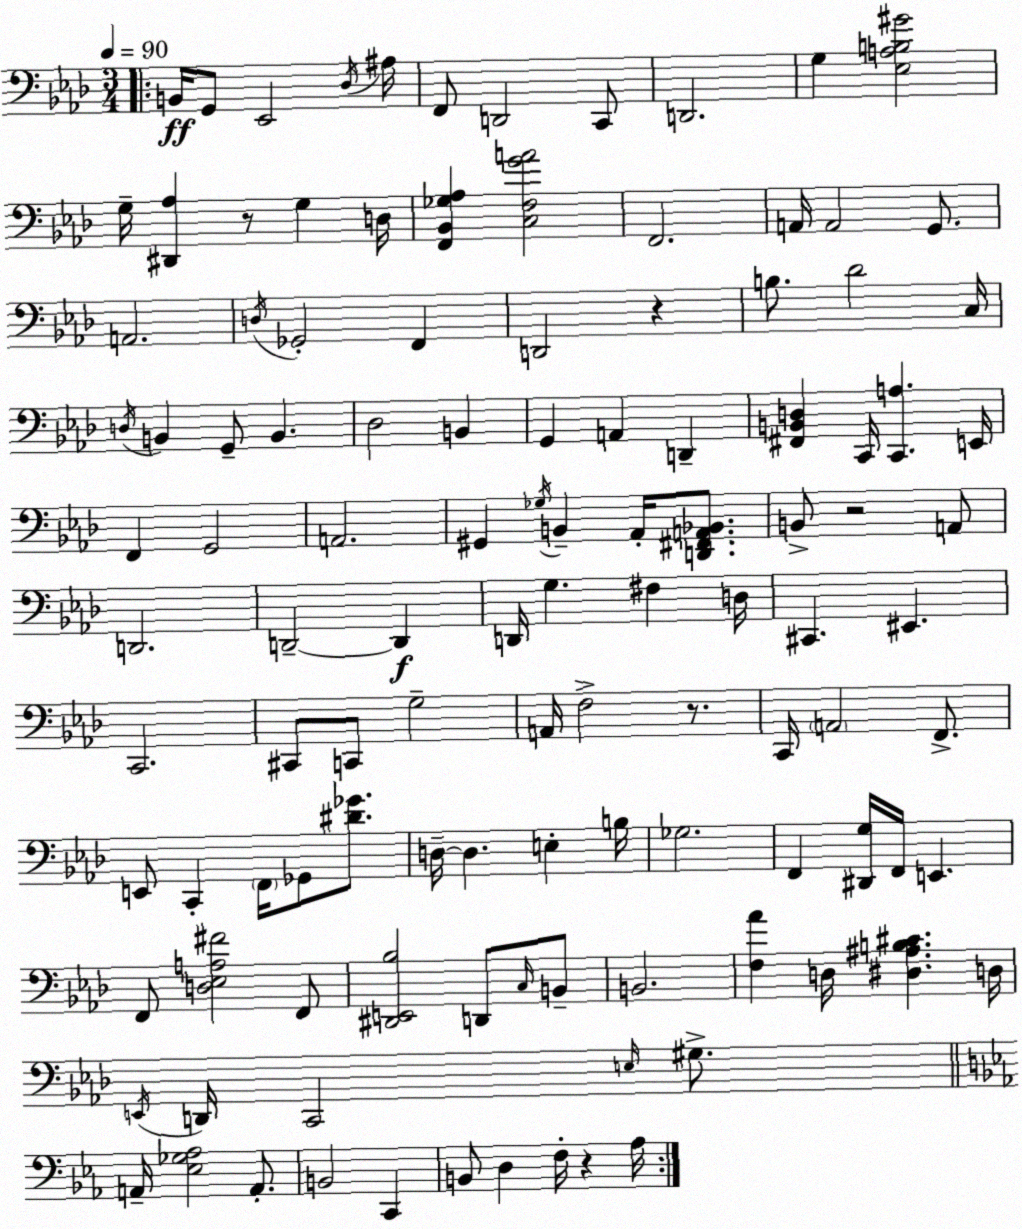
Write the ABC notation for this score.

X:1
T:
M:3/4
L:1/8
Q:1/4=90
K:Ab clef=bass
|: !ff!=B,,/2 G,, E,,4 {/D,/2} ^A,/2 | F,, =D,,4 C,, | =D,,6 | G,2 [E,=A,=B,^G]4 |
!tenuto!G,/2 [^D,,A,]2 z G,2 =D,/2 | [F,,B,,_G,A,]2 [C,F,=G=A]4 | F,,6 | =A,,/2 =A,,4 G,,3/2 |
=A,,6 | {/=D,/2} ._G,,4 F,,2 | =D,,4 z2 | =B,3/2 D4 C,/2 |
{/=D,/2} =B,,2 !tenuto!G,, =B,,3 | D,4 =B,,2 | G,,2 =A,,2 !tenuto!=D,,2 | [^F,,=B,,=D,]2 C,,/2 [C,,=A,]3 =E,,/2 |
F,,2 G,,4 | =A,,6 | ^G,,2 {/_G,/2} !tenuto!=B,,2 .A,,/2 [=D,,^F,,=A,,_B,,]3/2 | !accent!=B,, z4 =A,, |
=D,,6 | !tenuto!=D,,4- !f!=D,,2 | =D,,/2 G,3 ^F,2 =D,/2 | ^C,,3 ^E,,3 |
C,,6 | ^C,, =C,, !tenuto!G,4 | =A,,/2 !accent!F,4 z3/2 | C,,/2 =A,,4 !accent!F,,3/2 |
=E,, .C,,2 F,,/2 _G,, [^D_G]3/2 | !tenuto!=D,/2- =D,3 .=E,2 =B,/2 | _G,6 | F,,2 [^D,,G,]/2 F,,/2 =E,,3 |
F,, [=D,E,=A,^F]4 =F,, | [^D,,=E,,B,]4 =D,, {C,/2} !tenuto!=B,, | =B,,6 | [F,A]2 =D,/2 [^D,^A,=B,^C]3 =D,/2 |
{/=E,,/2} =D,,/2 C,,4 {=E,/2} !accent!^G,3/2 ||
K:Cm clef=bass
!tenuto!=A,,/2 [E,_G,_A,]4 .=A,,3/2 | =B,,4 C,,2 | =B,, D,2 .F,/2 z2 A,/2 :|